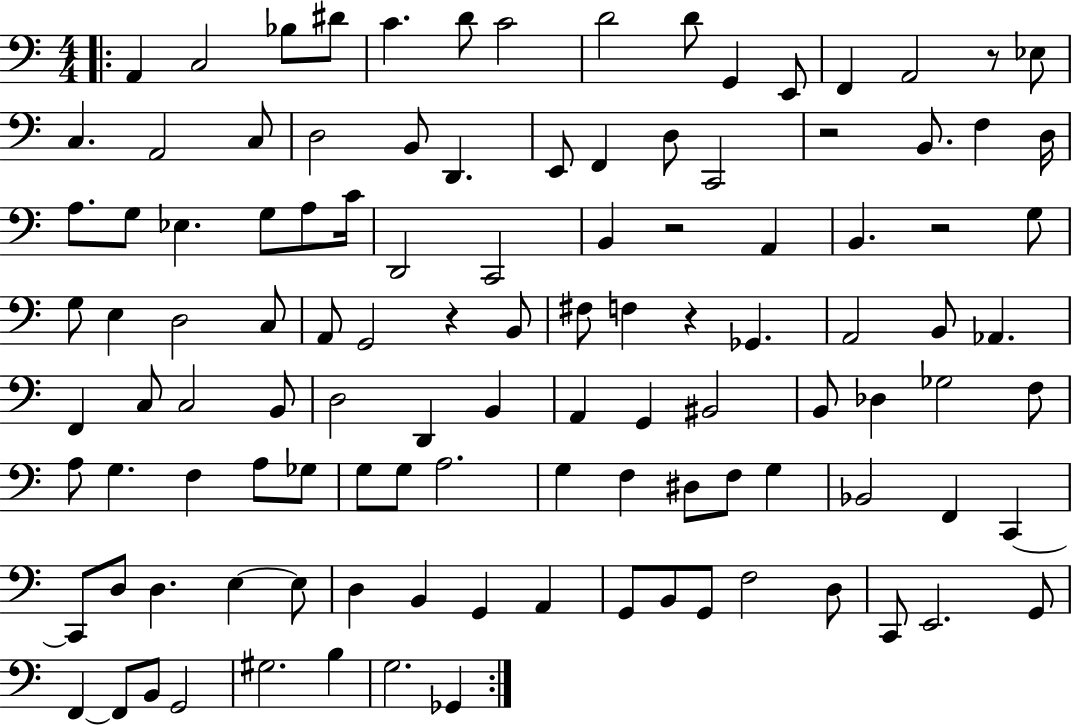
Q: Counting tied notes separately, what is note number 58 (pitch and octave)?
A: D2